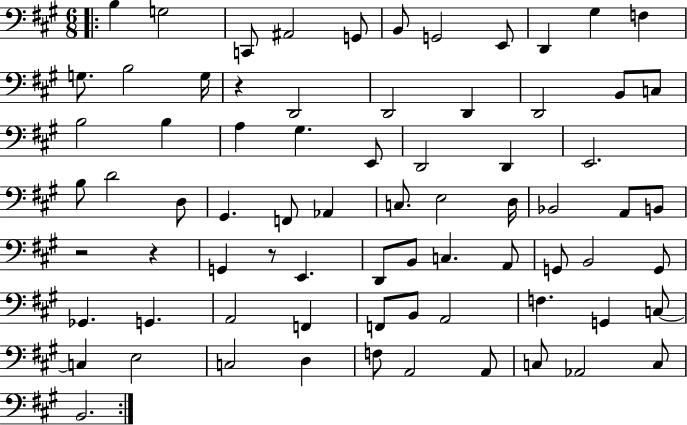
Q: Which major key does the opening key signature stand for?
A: A major